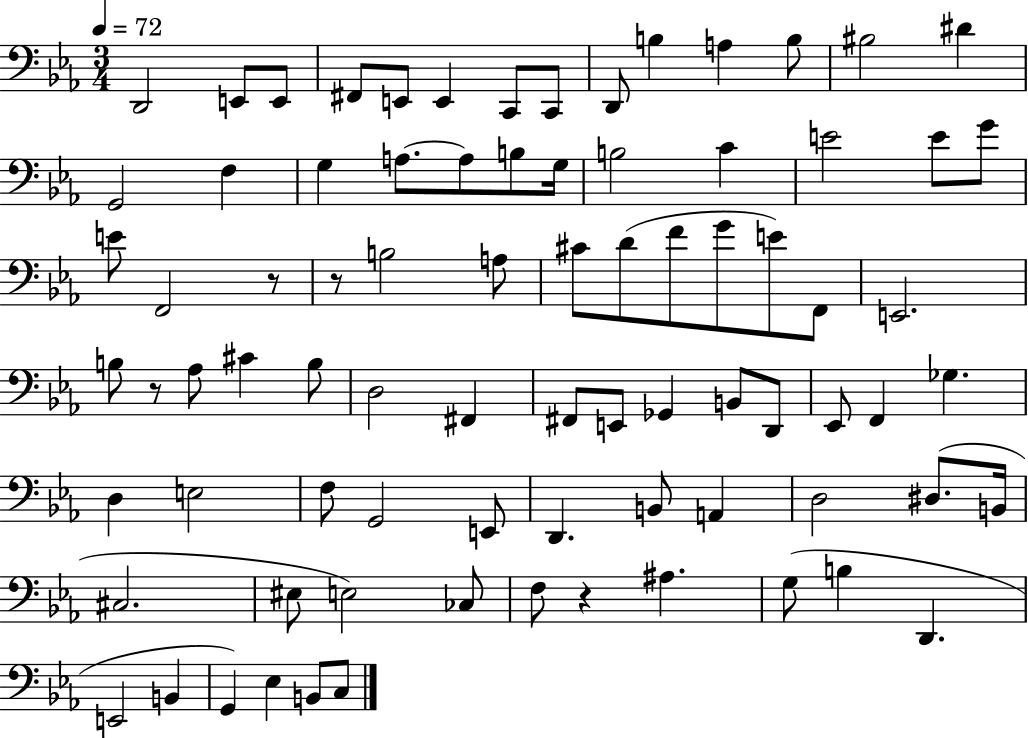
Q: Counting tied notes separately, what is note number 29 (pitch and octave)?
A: B3